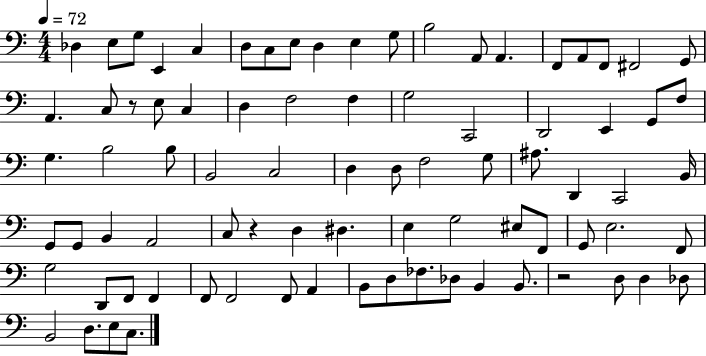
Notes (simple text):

Db3/q E3/e G3/e E2/q C3/q D3/e C3/e E3/e D3/q E3/q G3/e B3/h A2/e A2/q. F2/e A2/e F2/e F#2/h G2/e A2/q. C3/e R/e E3/e C3/q D3/q F3/h F3/q G3/h C2/h D2/h E2/q G2/e F3/e G3/q. B3/h B3/e B2/h C3/h D3/q D3/e F3/h G3/e A#3/e. D2/q C2/h B2/s G2/e G2/e B2/q A2/h C3/e R/q D3/q D#3/q. E3/q G3/h E#3/e F2/e G2/e E3/h. F2/e G3/h D2/e F2/e F2/q F2/e F2/h F2/e A2/q B2/e D3/e Fb3/e. Db3/e B2/q B2/e. R/h D3/e D3/q Db3/e B2/h D3/e. E3/e C3/e.